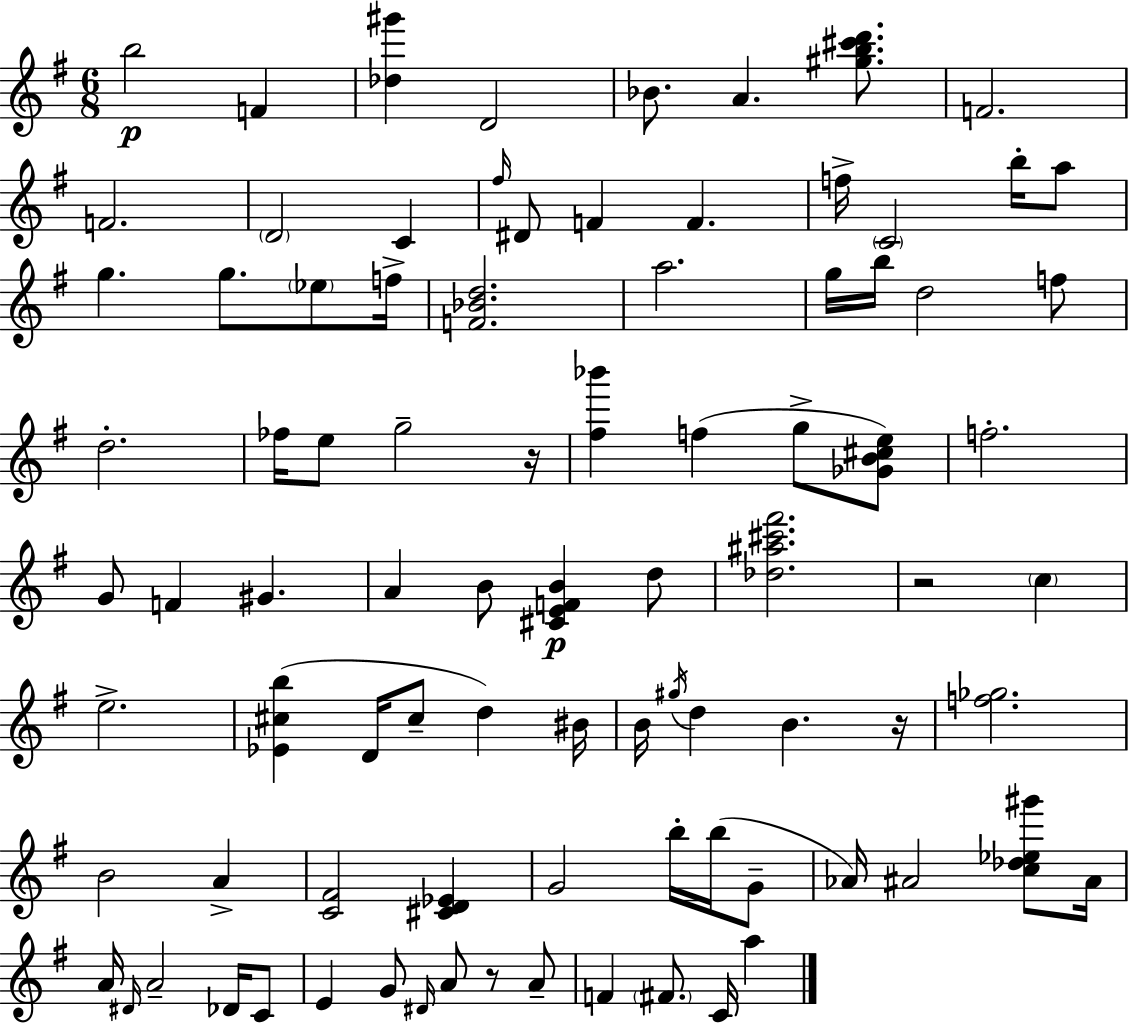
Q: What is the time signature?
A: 6/8